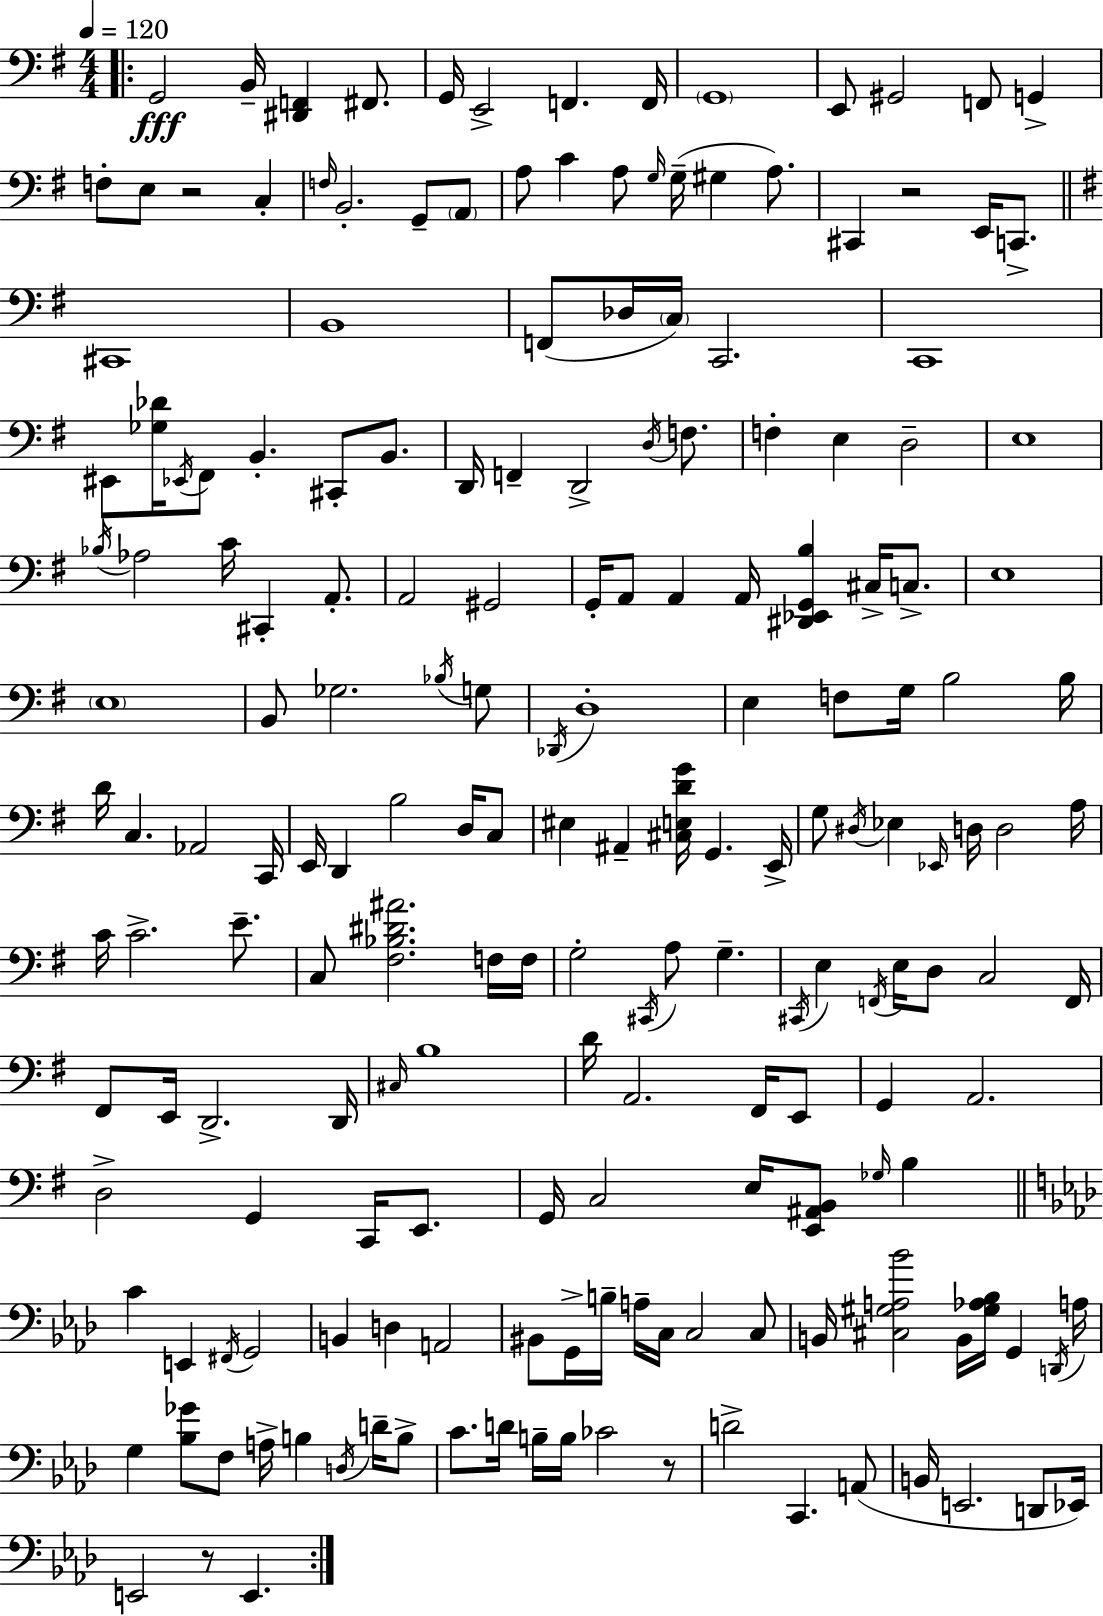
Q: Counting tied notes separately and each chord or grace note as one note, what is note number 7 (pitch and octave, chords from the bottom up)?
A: F2